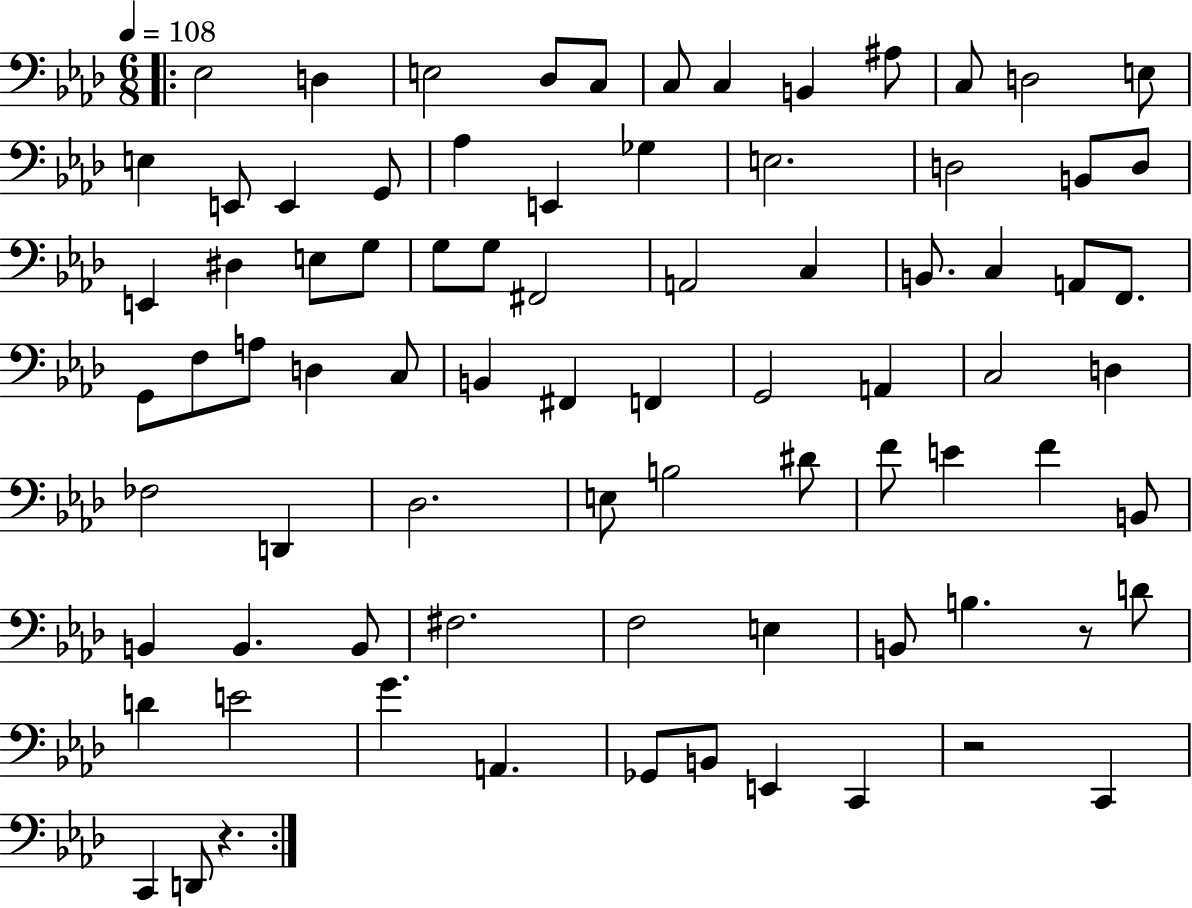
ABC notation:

X:1
T:
M:6/8
L:1/8
Q:1/4=108
K:Ab clef=bass
|: E,4 =D,2 | =E,4 D, C, | C, C,2 =B,,2 ^A, | C, =D,4 =E, |
=E,2 =E,, =E,,2 G,, | A,2 =E,,2 _G,2 | =E,6 | =D,4 =B,, =D, |
=E,,2 ^D,2 =E, G, | G, G, ^F,,4 | =A,,4 C,2 | =B,,3/2 C,2 =A,, F,,3/2 |
G,, F, =A, =D,2 C, | =B,,2 ^F,,2 =F,,2 | G,,4 =A,,2 | C,4 =D,2 |
_F,4 =D,,2 | D,6 | =E, =B,4 ^D | F =E2 F2 =B,, |
=B,,2 =B,,3 =B,, | ^F,6 | F,4 =E,2 | =B,, =B,3 z =D |
=D2 =E4 | G3 =A,,3 | _G,, =B,, =E,,2 C,,2 | z4 C,,2 |
C,,2 =D,, z3 :|